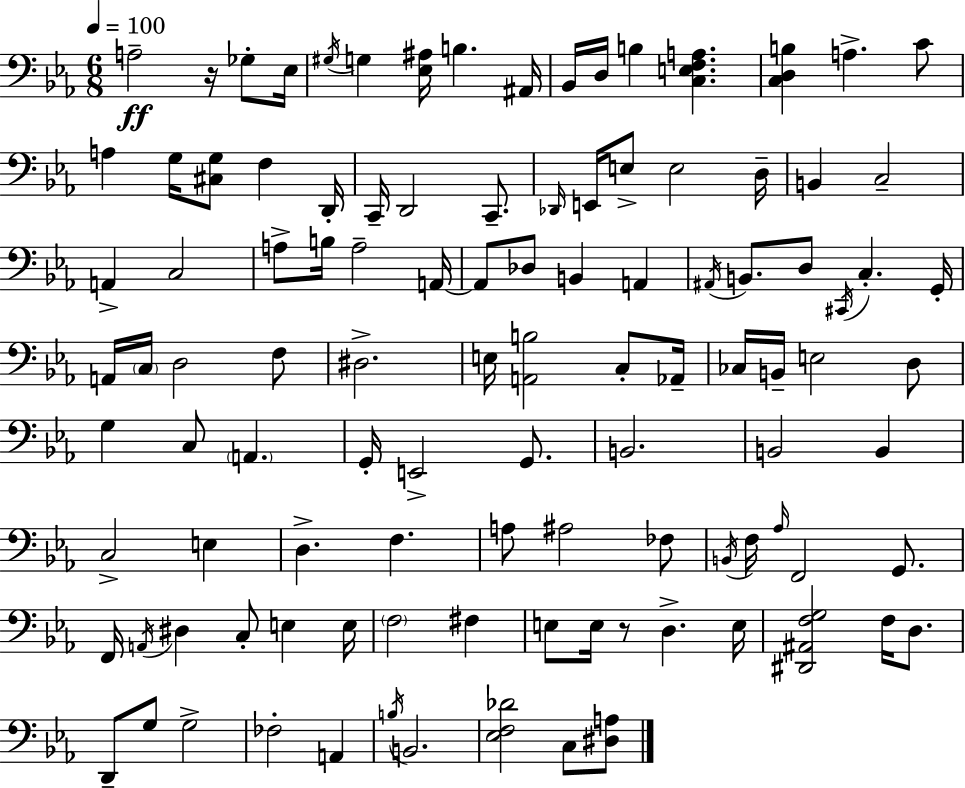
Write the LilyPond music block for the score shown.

{
  \clef bass
  \numericTimeSignature
  \time 6/8
  \key ees \major
  \tempo 4 = 100
  a2--\ff r16 ges8-. ees16 | \acciaccatura { gis16 } g4 <ees ais>16 b4. ais,16 | bes,16 d16 b4 <c e f a>4. | <c d b>4 a4.-> c'8 | \break a4 g16 <cis g>8 f4 d,16-. | c,16-- d,2 c,8.-- | \grace { des,16 } e,16 e8-> e2 d16-- | b,4 c2-- | \break a,4-> c2 | a8-> b16 a2-- a,16~ | a,8 des8 b,4 a,4 | \acciaccatura { ais,16 } b,8. d8 \acciaccatura { cis,16 } c4.-. g,16-. | \break a,16 \parenthesize c16 d2 f8 | dis2.-> | e16 <a, b>2 c8-. aes,16-- | ces16 b,16-- e2 d8 | \break g4 c8 \parenthesize a,4. | g,16-. e,2-> g,8. | b,2. | b,2 b,4 | \break c2-> e4 | d4.-> f4. | a8 ais2 fes8 | \acciaccatura { b,16 } f16 \grace { aes16 } f,2 g,8. | \break f,16 \acciaccatura { a,16 } dis4 c8-. e4 e16 | \parenthesize f2 fis4 | e8 e16 r8 d4.-> e16 | <dis, ais, f g>2 f16 d8. | \break d,8-- g8 g2-> | fes2-. a,4 | \acciaccatura { b16 } b,2. | <ees f des'>2 c8 <dis a>8 | \break \bar "|."
}